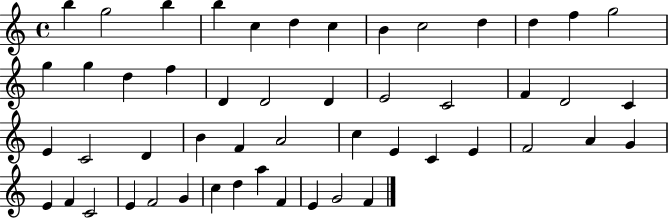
X:1
T:
M:C
L:1/8
K:C
b2 g4 b2 | b2 c2 d2 c2 | B2 c4 d2 | d2 f2 g4 |
g2 g2 d2 f2 | D2 D4 D2 | E4 C4 | F2 D4 C2 |
E2 C4 D2 | B2 F2 A4 | c2 E2 C2 E2 | F4 A2 G2 |
E2 F2 C4 | E2 F4 G2 | c2 d2 a2 F2 | E2 G4 F2 |]